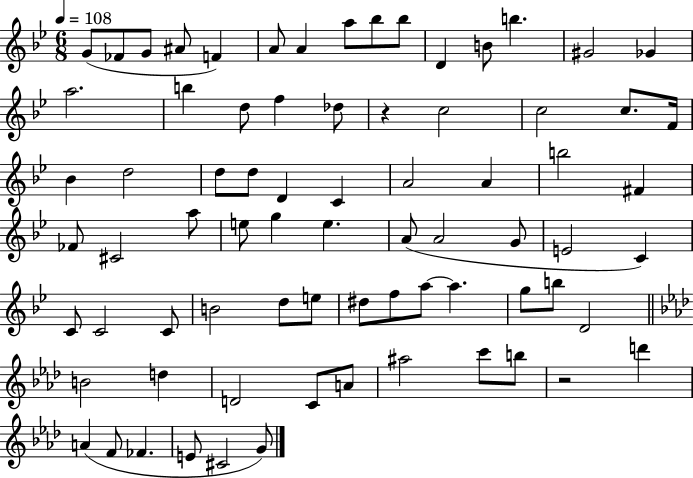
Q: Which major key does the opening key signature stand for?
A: Bb major